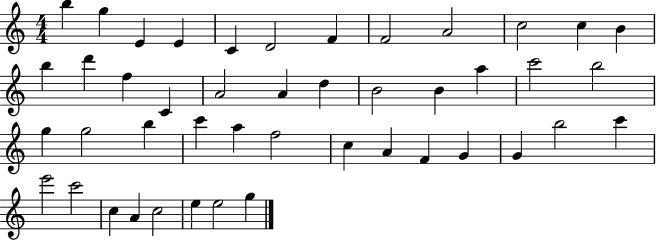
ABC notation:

X:1
T:
M:4/4
L:1/8
K:C
b2 g2 E2 E2 | C2 D4 F2 | F4 A4 | c4 c2 B2 |
b2 d'2 f2 C2 | A4 A2 d2 | B4 B2 a2 | c'4 b4 |
g2 g4 b2 | c'2 a2 f4 | c2 A2 F2 G2 | G2 b4 c'2 |
e'4 c'4 | c2 A2 c4 | e2 e4 g2 |]